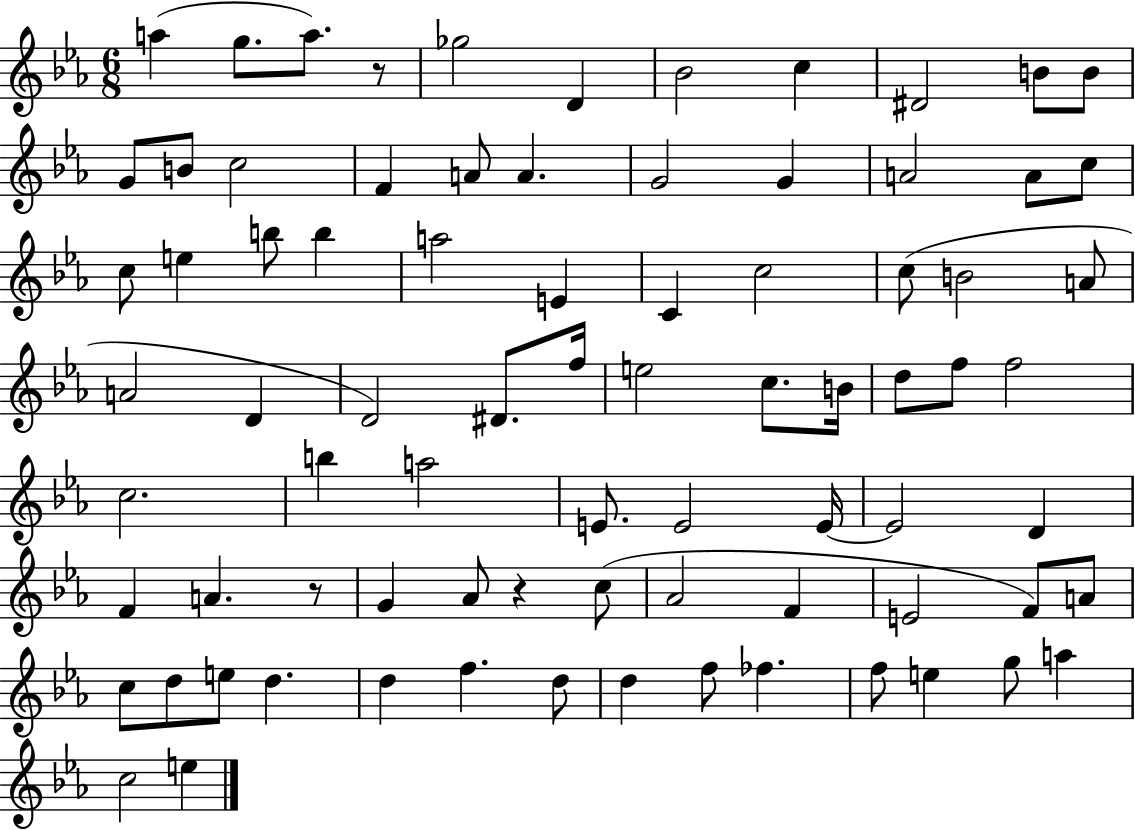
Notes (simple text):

A5/q G5/e. A5/e. R/e Gb5/h D4/q Bb4/h C5/q D#4/h B4/e B4/e G4/e B4/e C5/h F4/q A4/e A4/q. G4/h G4/q A4/h A4/e C5/e C5/e E5/q B5/e B5/q A5/h E4/q C4/q C5/h C5/e B4/h A4/e A4/h D4/q D4/h D#4/e. F5/s E5/h C5/e. B4/s D5/e F5/e F5/h C5/h. B5/q A5/h E4/e. E4/h E4/s E4/h D4/q F4/q A4/q. R/e G4/q Ab4/e R/q C5/e Ab4/h F4/q E4/h F4/e A4/e C5/e D5/e E5/e D5/q. D5/q F5/q. D5/e D5/q F5/e Fb5/q. F5/e E5/q G5/e A5/q C5/h E5/q